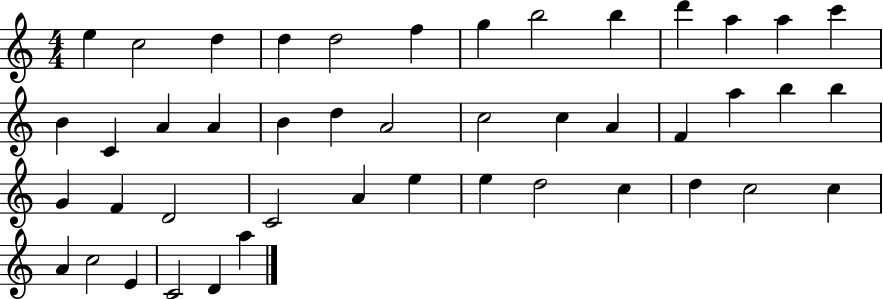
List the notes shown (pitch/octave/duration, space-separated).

E5/q C5/h D5/q D5/q D5/h F5/q G5/q B5/h B5/q D6/q A5/q A5/q C6/q B4/q C4/q A4/q A4/q B4/q D5/q A4/h C5/h C5/q A4/q F4/q A5/q B5/q B5/q G4/q F4/q D4/h C4/h A4/q E5/q E5/q D5/h C5/q D5/q C5/h C5/q A4/q C5/h E4/q C4/h D4/q A5/q